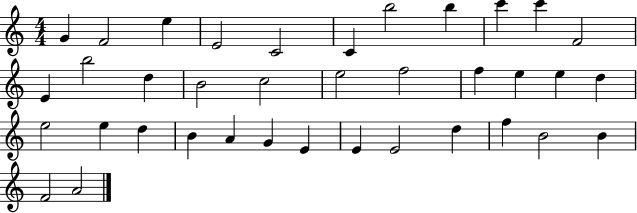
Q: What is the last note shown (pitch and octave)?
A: A4